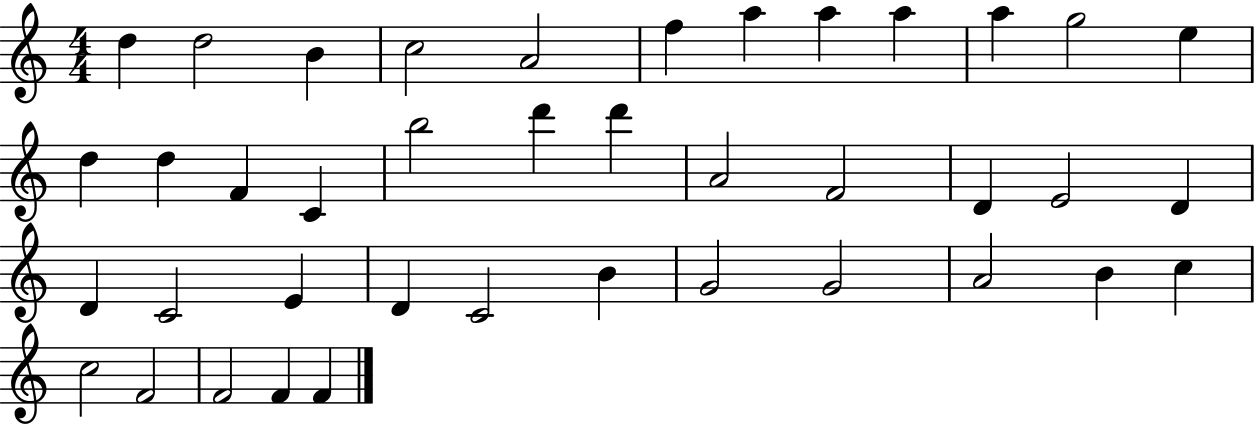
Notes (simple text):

D5/q D5/h B4/q C5/h A4/h F5/q A5/q A5/q A5/q A5/q G5/h E5/q D5/q D5/q F4/q C4/q B5/h D6/q D6/q A4/h F4/h D4/q E4/h D4/q D4/q C4/h E4/q D4/q C4/h B4/q G4/h G4/h A4/h B4/q C5/q C5/h F4/h F4/h F4/q F4/q